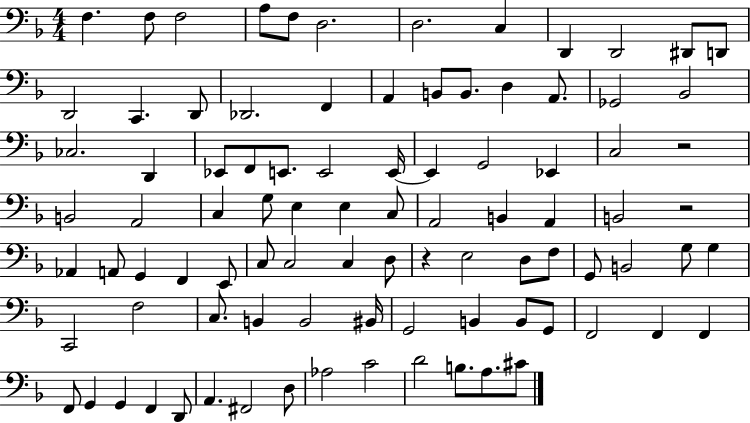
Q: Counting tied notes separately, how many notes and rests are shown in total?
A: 92